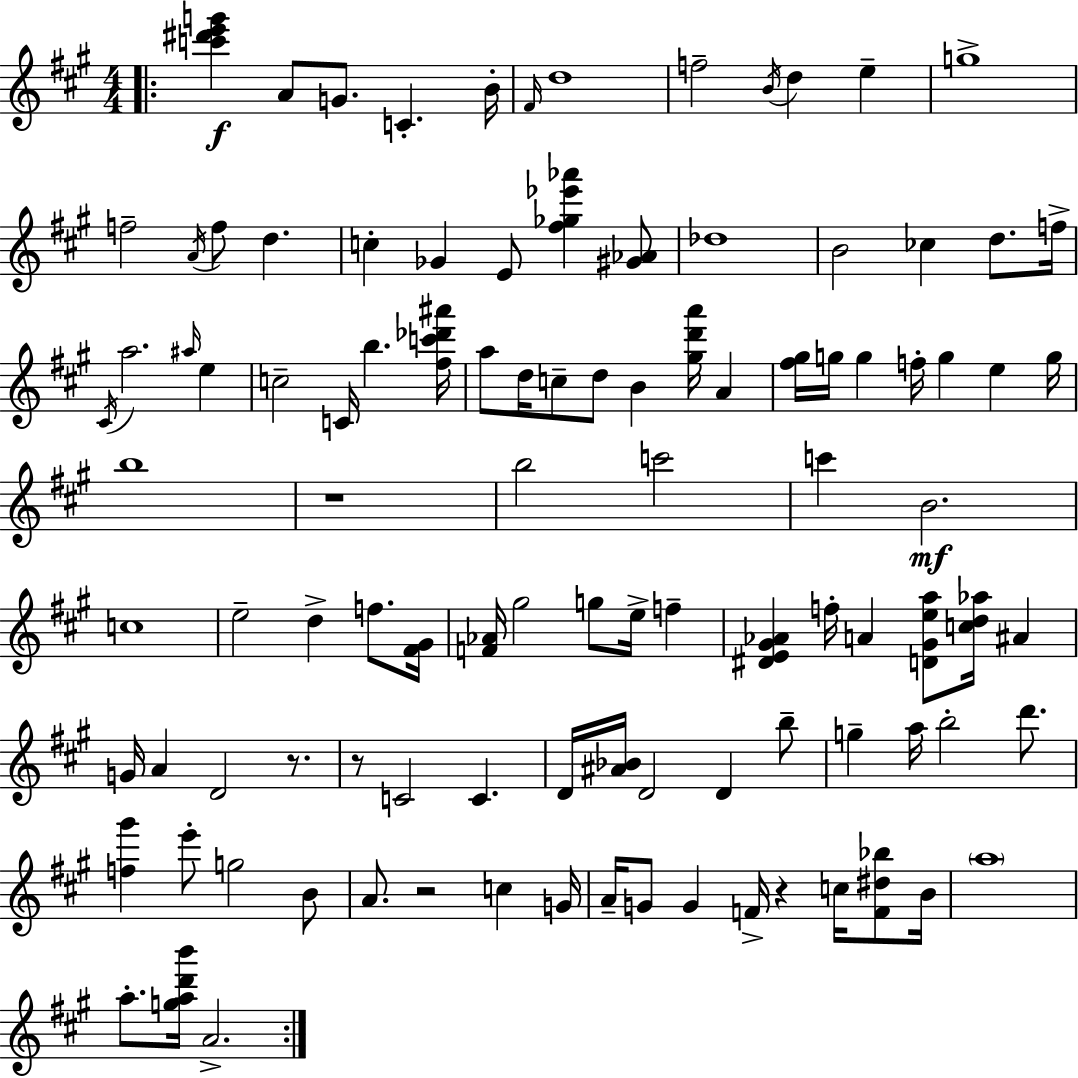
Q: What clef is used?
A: treble